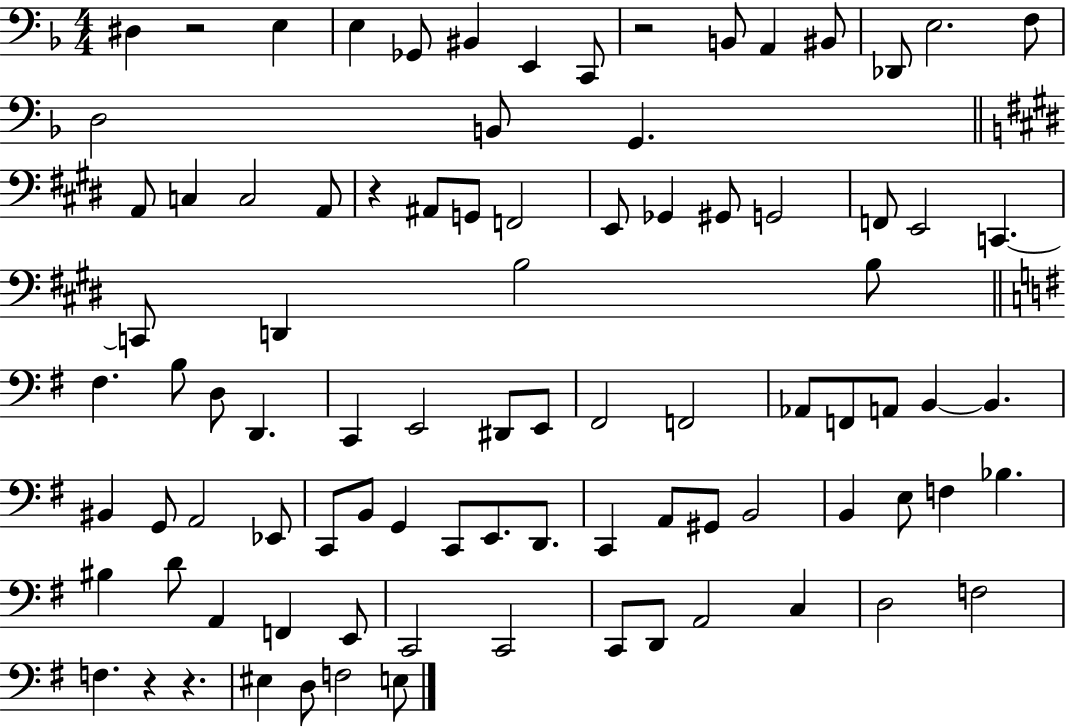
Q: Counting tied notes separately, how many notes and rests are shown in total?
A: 90